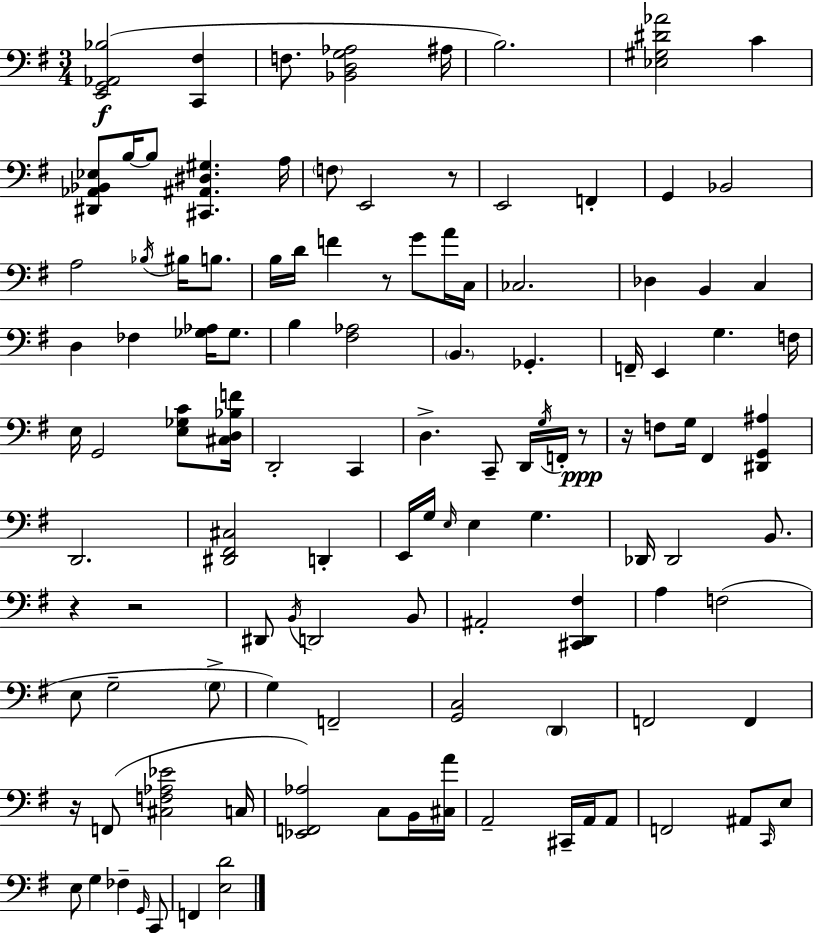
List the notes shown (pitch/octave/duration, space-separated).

[E2,G2,Ab2,Bb3]/h [C2,F#3]/q F3/e. [Bb2,D3,G3,Ab3]/h A#3/s B3/h. [Eb3,G#3,D#4,Ab4]/h C4/q [D#2,Ab2,Bb2,Eb3]/e B3/s B3/e [C#2,A#2,D#3,G#3]/q. A3/s F3/e E2/h R/e E2/h F2/q G2/q Bb2/h A3/h {Bb3/s} B#3/s B3/e. B3/s D4/s F4/q R/e G4/e A4/s C3/s Cb3/h. Db3/q B2/q C3/q D3/q Fb3/q [Gb3,Ab3]/s Gb3/e. B3/q [F#3,Ab3]/h B2/q. Gb2/q. F2/s E2/q G3/q. F3/s E3/s G2/h [E3,Gb3,C4]/e [C#3,D3,Bb3,F4]/s D2/h C2/q D3/q. C2/e D2/s {G3/s} F2/s R/e R/s F3/e G3/s F#2/q [D#2,G2,A#3]/q D2/h. [D#2,F#2,C#3]/h D2/q E2/s G3/s {E3/s} E3/q G3/q. Db2/s Db2/h B2/e. R/q R/h D#2/e {B2/s} D2/h B2/e A#2/h [C#2,D2,F#3]/q A3/q F3/h E3/e G3/h G3/e G3/q F2/h [G2,C3]/h D2/q F2/h F2/q R/s F2/e [C#3,F3,Ab3,Eb4]/h C3/s [Eb2,F2,Ab3]/h C3/e B2/s [C#3,A4]/s A2/h C#2/s A2/s A2/e F2/h A#2/e {C2/s} E3/e E3/e G3/q Fb3/q {G2/s} C2/e F2/q [E3,D4]/h